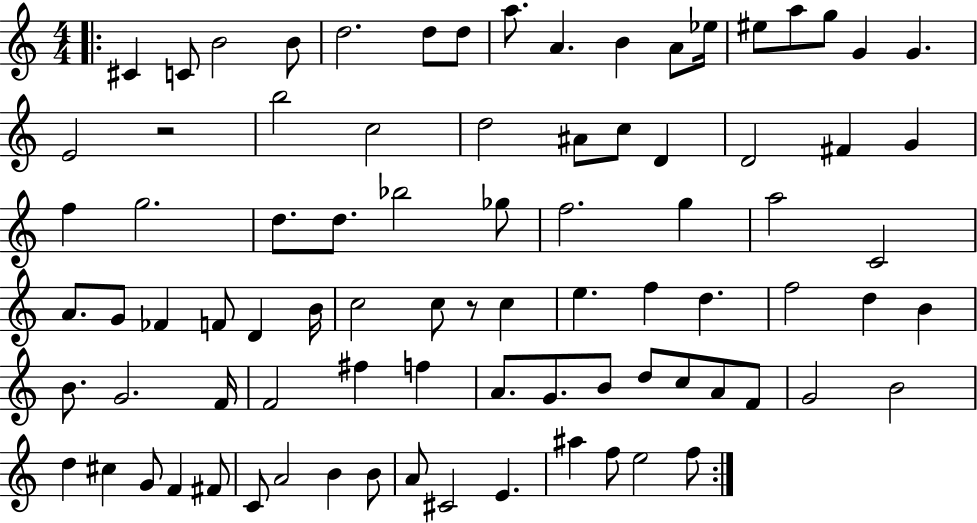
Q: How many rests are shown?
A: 2